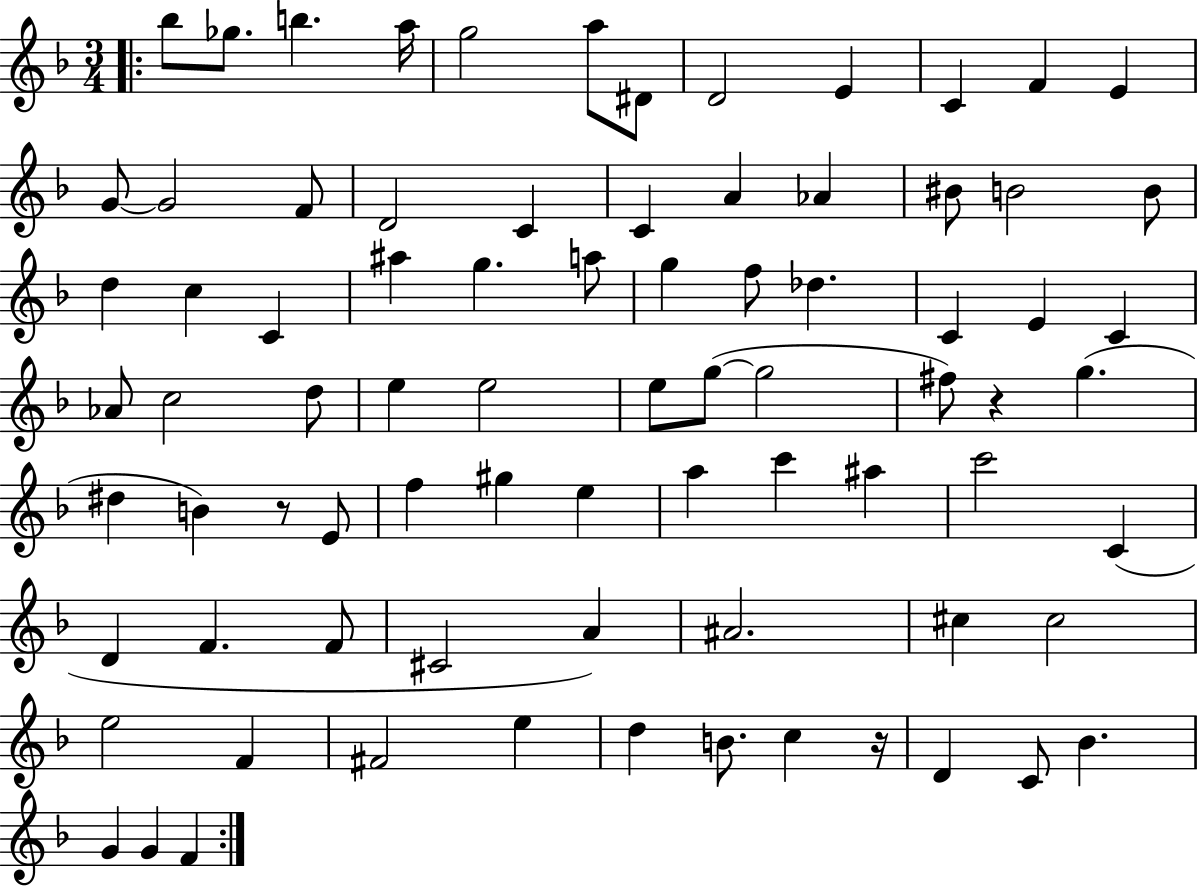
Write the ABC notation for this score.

X:1
T:
M:3/4
L:1/8
K:F
|: b _g3/2 =b3 a/2 | g4 a ^D | D4 E2 | C2 F2 E2 |
G- G4 F | D4 C2 | C2 A2 _A2 | ^B =B4 =B |
d2 c2 C2 | ^a2 g3 =a | g2 f _d3 | C2 E2 C2 |
_A c4 d | e2 e4 | e (g- g4 | ^f) z2 (g3 |
^d2 =B2) z E | f2 ^g2 e2 | a2 c'2 ^a2 | c'4 (C2 |
D2 F3 F | ^C4 A2) | ^A6 | ^c2 ^c4 |
e4 F2 | ^F4 e2 | d2 =B3/2 c2 z/2 | D2 C B3 |
G2 G2 F2 :|